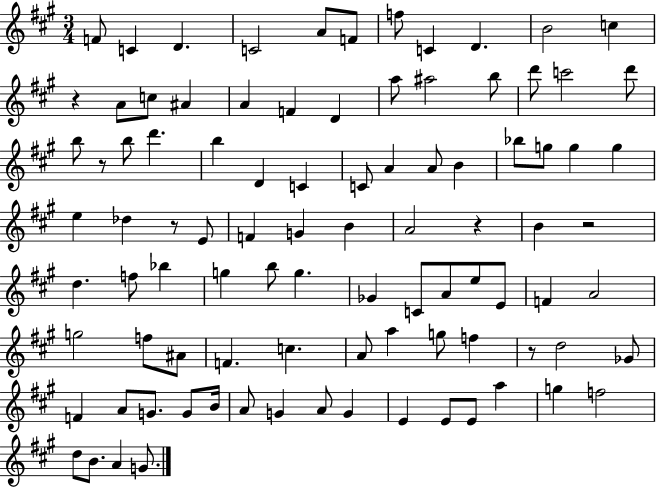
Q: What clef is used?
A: treble